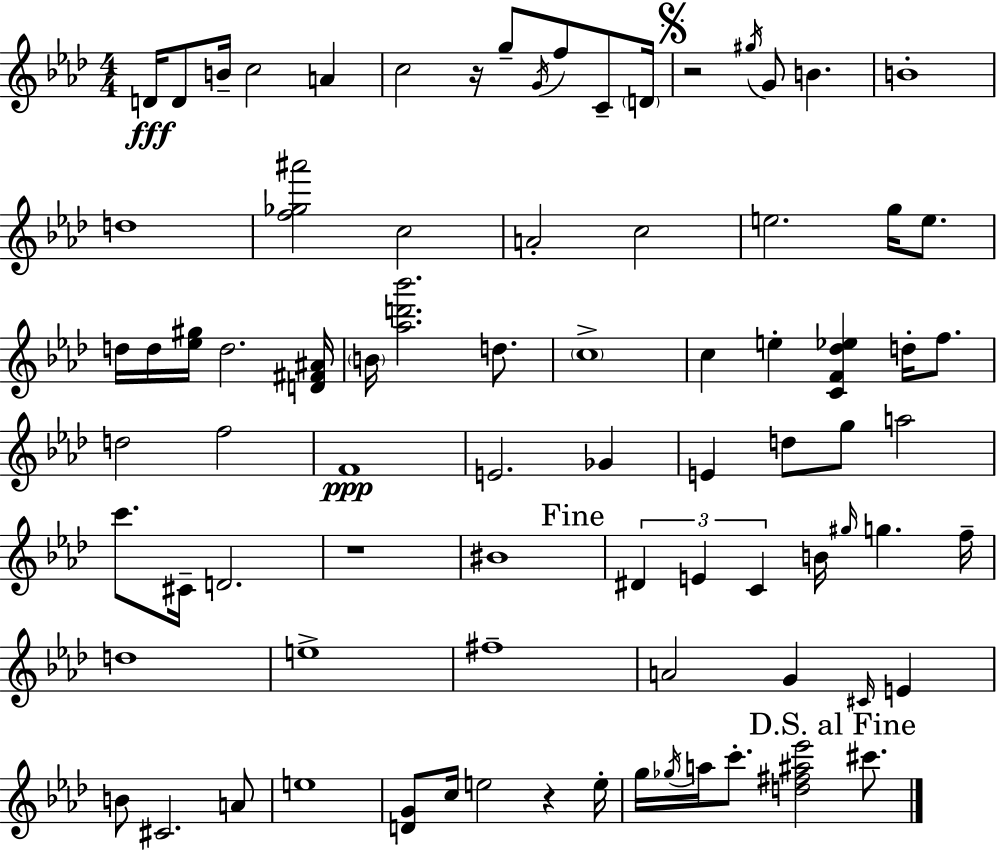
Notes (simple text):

D4/s D4/e B4/s C5/h A4/q C5/h R/s G5/e {G4/s} F5/e C4/e D4/s R/h {G#5/s} G4/e B4/q. B4/w D5/w [F5,Gb5,A#6]/h C5/h A4/h C5/h E5/h. G5/s E5/e. D5/s D5/s [Eb5,G#5]/s D5/h. [D4,F#4,A#4]/s B4/s [Ab5,D6,Bb6]/h. D5/e. C5/w C5/q E5/q [C4,F4,Db5,Eb5]/q D5/s F5/e. D5/h F5/h F4/w E4/h. Gb4/q E4/q D5/e G5/e A5/h C6/e. C#4/s D4/h. R/w B#4/w 3(D#4/q E4/q C4/q) B4/s {G#5/s} G5/q. F5/s D5/w E5/w F#5/w A4/h G4/q {C#4/s} E4/q B4/e C#4/h. A4/e E5/w [D4,G4]/e C5/s E5/h R/q E5/s G5/s {Gb5/s} A5/s C6/e. [D5,F#5,A#5,Eb6]/h C#6/e.